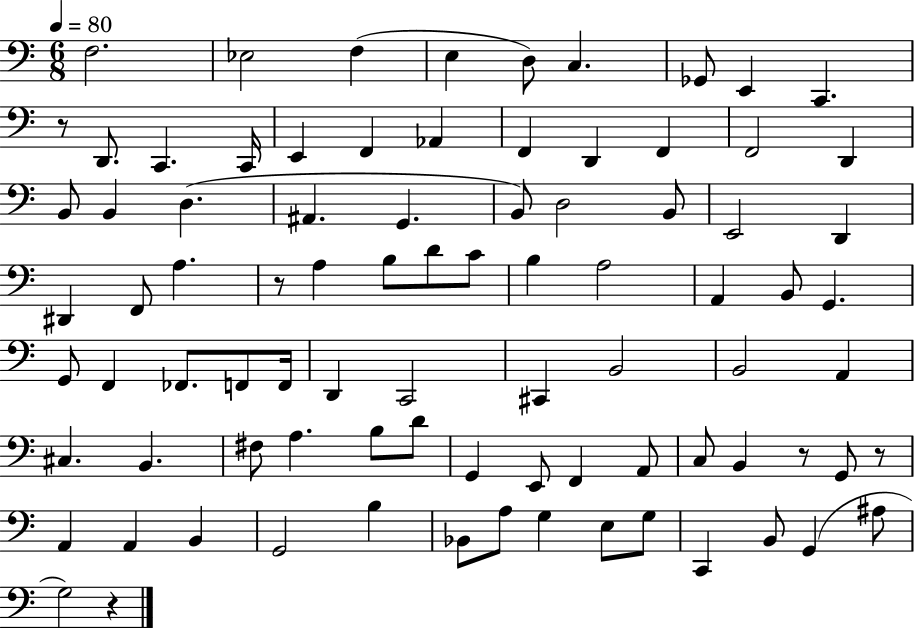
X:1
T:
M:6/8
L:1/8
Q:1/4=80
K:C clef=bass
F,6 | _E,4 (F,2 | E,2 D,) C,3 | _G,, E,,2 C,,3 |
z D,,3/2 C,,3 C,,/2 | E,,2 F,,2 _A,,2 | F,,2 D,,2 F,,2 | F,,4 D,,2 |
B,, B,,2 (D,3 | ^A,,3 G,,3 | B,,) D,4 B,, | E,,4 D,,2 |
^D,,2 F,, A,3 | z A,2 B, D C | B,2 A,4 | A,,2 B,, G,,3 |
G,, F,,2 _F,,3/2 =F,, =F,,/2 | D,,2 C,,4 | ^C,,2 B,,4 | B,,4 A,,2 |
^C,3 B,,3 | ^F, A,3 B, D | G,,2 E,, F,,2 A,, | C, B,,2 z G,, z |
A,,2 A,,2 B,,2 | G,,4 B,2 | _B,, A, G,2 E, G, | C,,2 B,, (G,,2 ^A, |
G,4) z2 |]